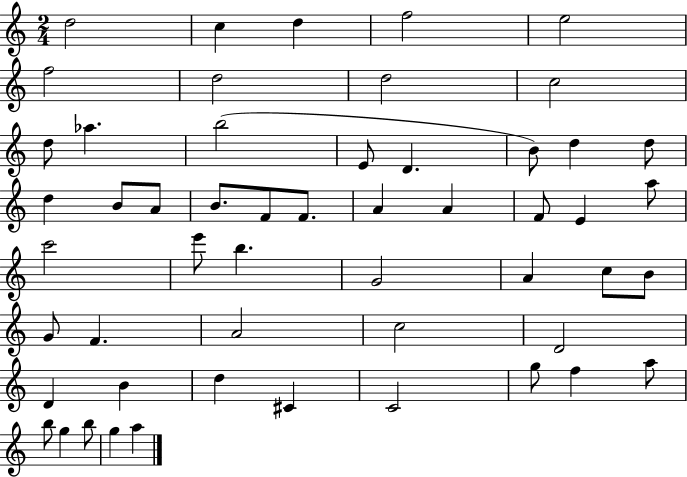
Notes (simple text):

D5/h C5/q D5/q F5/h E5/h F5/h D5/h D5/h C5/h D5/e Ab5/q. B5/h E4/e D4/q. B4/e D5/q D5/e D5/q B4/e A4/e B4/e. F4/e F4/e. A4/q A4/q F4/e E4/q A5/e C6/h E6/e B5/q. G4/h A4/q C5/e B4/e G4/e F4/q. A4/h C5/h D4/h D4/q B4/q D5/q C#4/q C4/h G5/e F5/q A5/e B5/e G5/q B5/e G5/q A5/q